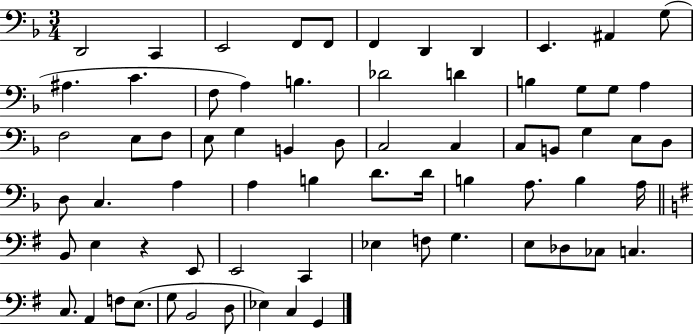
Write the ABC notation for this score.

X:1
T:
M:3/4
L:1/8
K:F clef=bass
D,,4 C,,2 | E,,4 F,, F,, | F,,2 D,,2 D,,2 | E,,3 ^A,,2 (G, |
^A,3 C3 | F, A,2) =B,3 | _D4 =D2 | =B,2 G, G, A,2 |
F,4 E, F, | E, G,2 =B,,2 D, | C,4 C,2 | C, =B,, G,2 E, D, |
D, C,3 A,2 | A,2 =B,2 D3/2 D/2 | =B,2 A,3/2 =B,2 A,/2 ||
K:G clef=bass
B,, E,2 z2 E,, | E,,4 C,,2 | _E,2 =F, G,3 | E, _D, _C, =C,3 |
C,3/2 A,,2 =F, (E,3/2 | G, B,,4 D, | _E,2) C,2 G,,2 |]